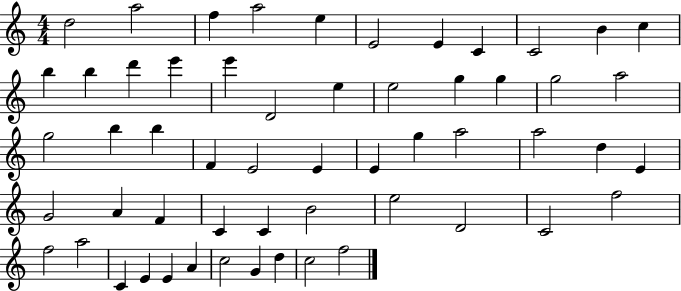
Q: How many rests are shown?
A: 0